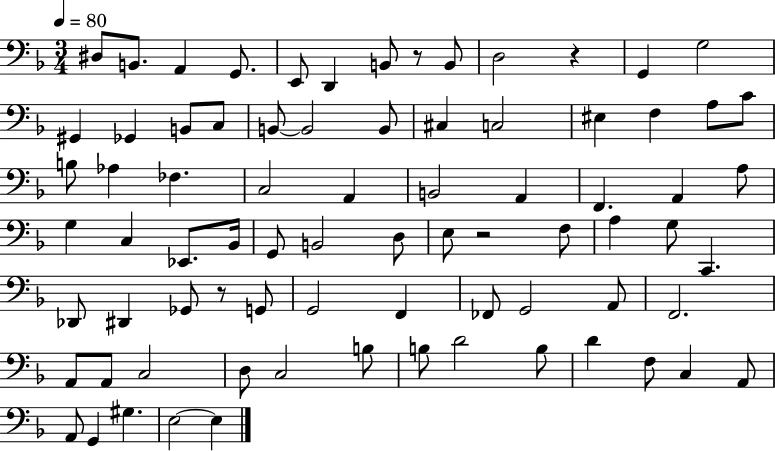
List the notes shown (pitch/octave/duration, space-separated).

D#3/e B2/e. A2/q G2/e. E2/e D2/q B2/e R/e B2/e D3/h R/q G2/q G3/h G#2/q Gb2/q B2/e C3/e B2/e B2/h B2/e C#3/q C3/h E#3/q F3/q A3/e C4/e B3/e Ab3/q Fb3/q. C3/h A2/q B2/h A2/q F2/q. A2/q A3/e G3/q C3/q Eb2/e. Bb2/s G2/e B2/h D3/e E3/e R/h F3/e A3/q G3/e C2/q. Db2/e D#2/q Gb2/e R/e G2/e G2/h F2/q Fb2/e G2/h A2/e F2/h. A2/e A2/e C3/h D3/e C3/h B3/e B3/e D4/h B3/e D4/q F3/e C3/q A2/e A2/e G2/q G#3/q. E3/h E3/q